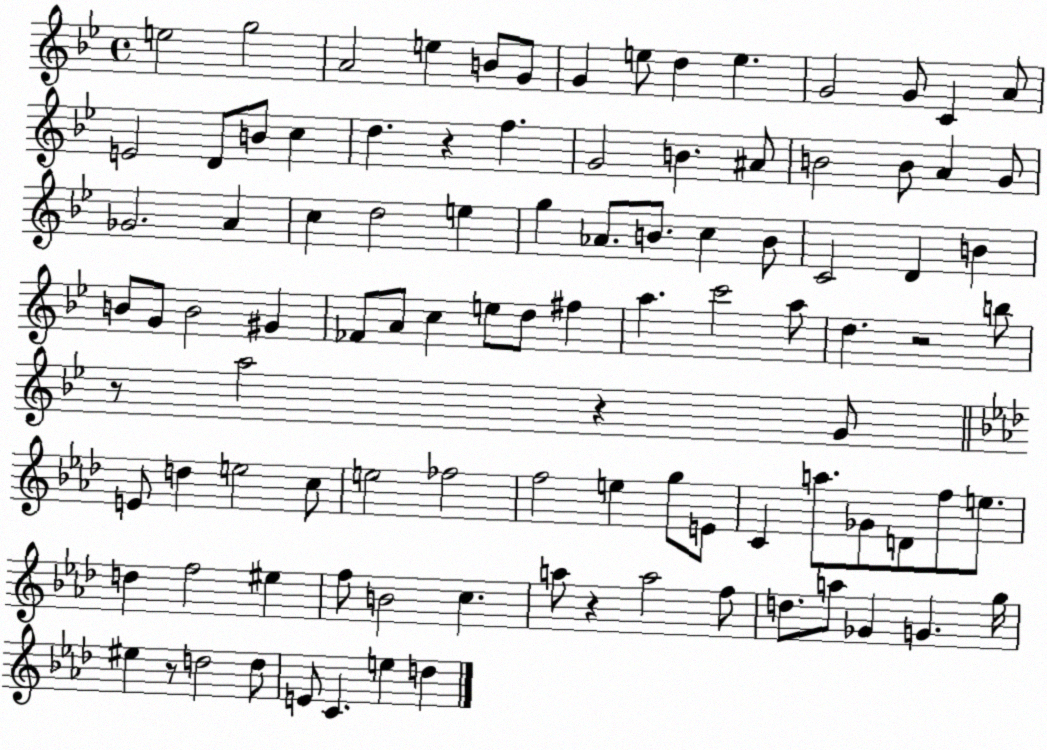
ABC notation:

X:1
T:
M:C
L:1/8
K:Bb
=e4 g4 | A4 =e2 =B G | G2 =e d2 =e3 | G4 G C2 A |
=E4 D =B c2 | d3 z2 f3 | G4 =B3 ^A | =B4 =B A2 G |
_G6 A2 | c2 d4 =e2 | g2 _A3/2 =B3/2 c2 =B | C4 D2 =B2 |
=B G =B4 ^G2 | _F A c2 =e d ^f2 | a3 c'4 a | d3 z4 =b |
z a4 z2 G ||
K:Fm
=E =d2 =e4 c | =e4 _f4 | f4 =e2 g =E | C2 =a3/2 _G =D f =e3/2 |
=d2 f4 ^e2 | f =B4 c3 | =a z2 =a4 f | =d3/2 =a _G2 =G3 =g/2 |
^e2 z =d4 =d | =E C3 =e2 =d2 |]